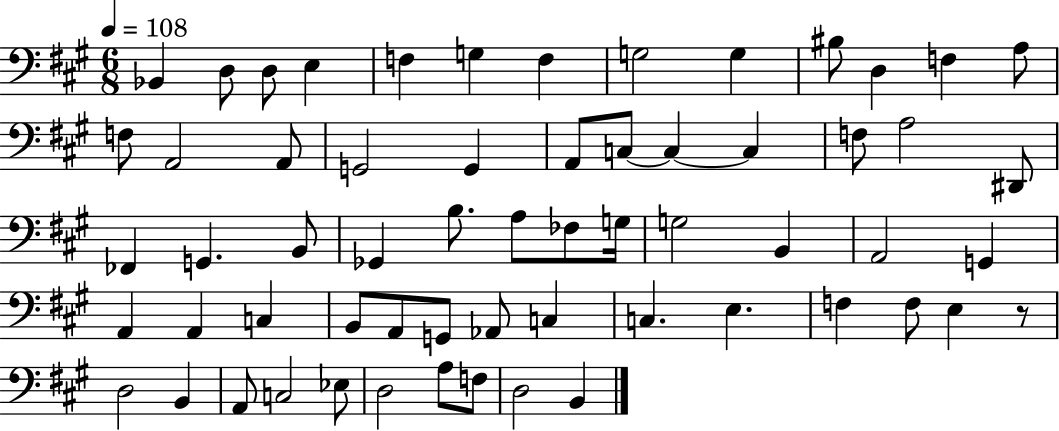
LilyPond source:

{
  \clef bass
  \numericTimeSignature
  \time 6/8
  \key a \major
  \tempo 4 = 108
  bes,4 d8 d8 e4 | f4 g4 f4 | g2 g4 | bis8 d4 f4 a8 | \break f8 a,2 a,8 | g,2 g,4 | a,8 c8~ c4~ c4 | f8 a2 dis,8 | \break fes,4 g,4. b,8 | ges,4 b8. a8 fes8 g16 | g2 b,4 | a,2 g,4 | \break a,4 a,4 c4 | b,8 a,8 g,8 aes,8 c4 | c4. e4. | f4 f8 e4 r8 | \break d2 b,4 | a,8 c2 ees8 | d2 a8 f8 | d2 b,4 | \break \bar "|."
}